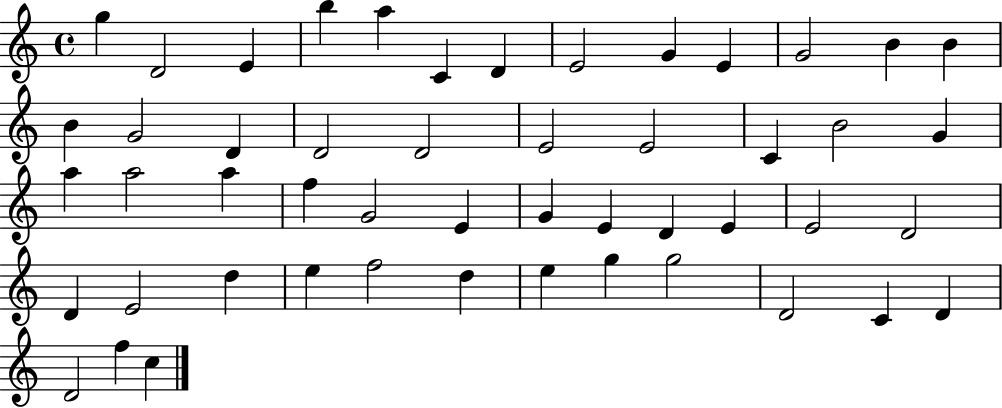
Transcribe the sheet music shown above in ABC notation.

X:1
T:
M:C
L:1/8
K:C
g2 D4 E2 | b2 a2 C2 D2 | E4 G2 E2 | G4 B2 B2 |
B2 G4 D2 | D4 D4 | E4 E4 | C2 B4 G2 |
a2 a4 a2 | f2 G4 E2 | G2 E2 D2 E2 | E4 D4 |
D2 E4 d2 | e2 f4 d2 | e2 g2 g4 | D4 C2 D2 |
D4 f2 c2 |]